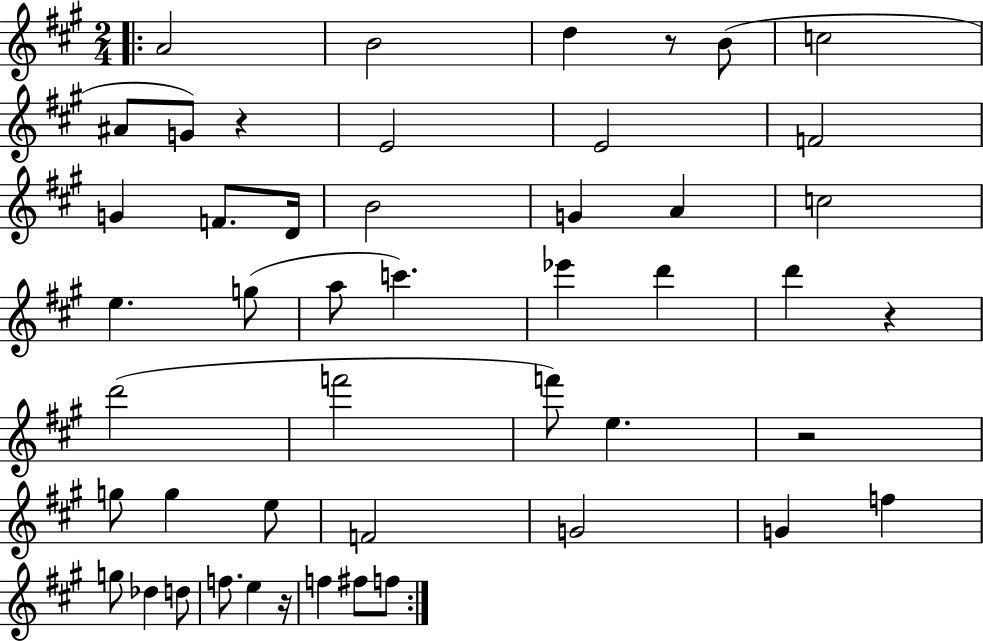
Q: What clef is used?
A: treble